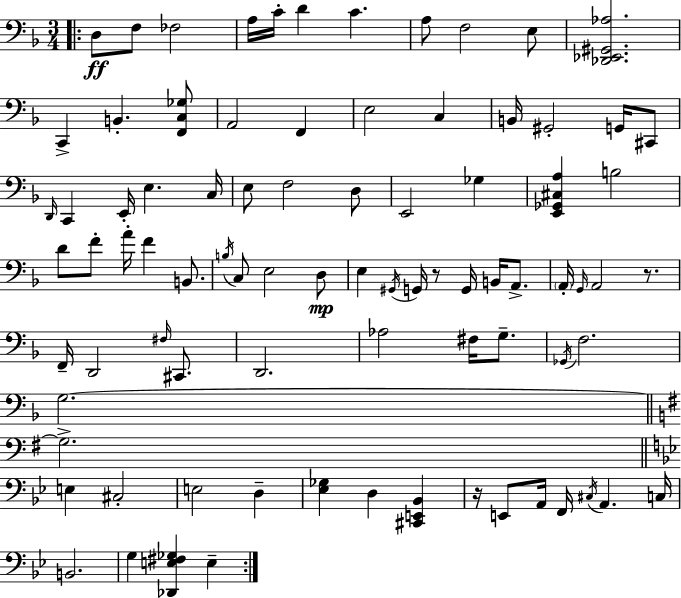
X:1
T:
M:3/4
L:1/8
K:F clef=bass
|: !ff!D, F, _F,4 | A,/2 .C/2 D2 C3 | A, F,4 E, | [_D,,_E,,^G,,_A,]6 |
!accent!C,,2 .=B,,3 [F,,C,_G,] | A,,4 F,,2 | E,4 C,2 | =B,,/2 .^G,,4 =G,,/2 ^C,, |
{D,,/2} C,,2 .E,,/2 E,3 C,/2 | E, F,4 D, | E,,4 _G,2 | [E,,_G,,^C,A,]2 =B,4 |
D .F .A/2 F2 =B,,3/2 | {/=B,/2} C, E,4 !mp!D, | E,2 {/^G,,/2} =G,,/2 z =G,,/2 =B,,/2 !accent!A,,3/2 | .A,,/2 {G,,/2} A,,4 z3/2 |
!tenuto!F,,/2 D,,4 {^F,/2} ^C,,3/2 | D,,6 | _A,4 ^F,/2 !tenuto!G,3/2 | {/_G,,/2} F,6 |
G,6- ||
K:Em clef=bass
!accent!G,6 ||
K:Bb clef=bass
=E,2 .^C,4 | =E,4 !tenuto!D,2 | [E,_G,]2 D,2 [^C,,=E,,B,,]2 | z/2 =E,, A,,/2 F,,/2 {/^C,/2} A,,3 =C,/2 |
=B,,6 | G,2 [_D,,=E,^F,_G,]2 !tenuto!=E,2 :|